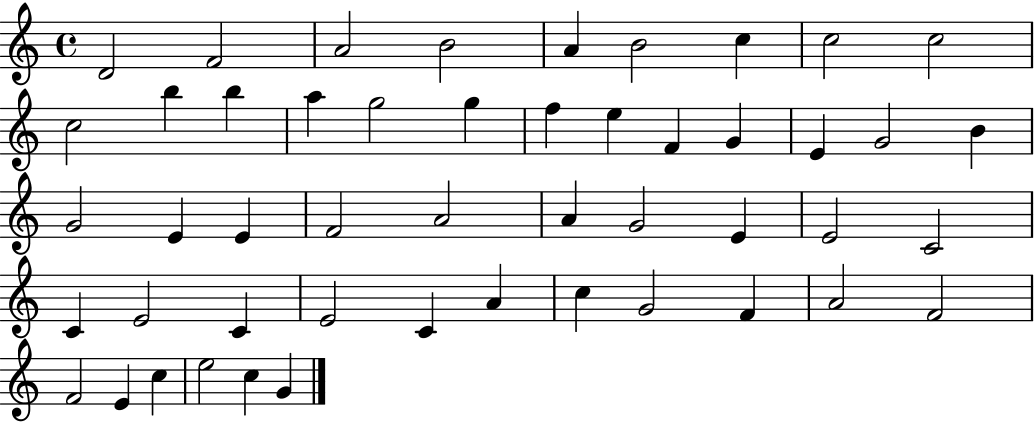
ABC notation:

X:1
T:
M:C
L:1/8
K:C
D4 F4 | A4 B4 | A2 B4 c2 | c4 c4 |
c4 b2 b2 | a2 g4 g2 | f2 e2 F2 G2 | E2 G4 B2 |
G4 E2 E2 | F4 A4 | A2 G4 E2 | E4 C4 |
C2 E4 C2 | E4 C2 A2 | c2 G4 F2 | A4 F4 |
F4 E2 c2 | e4 c2 G2 |]